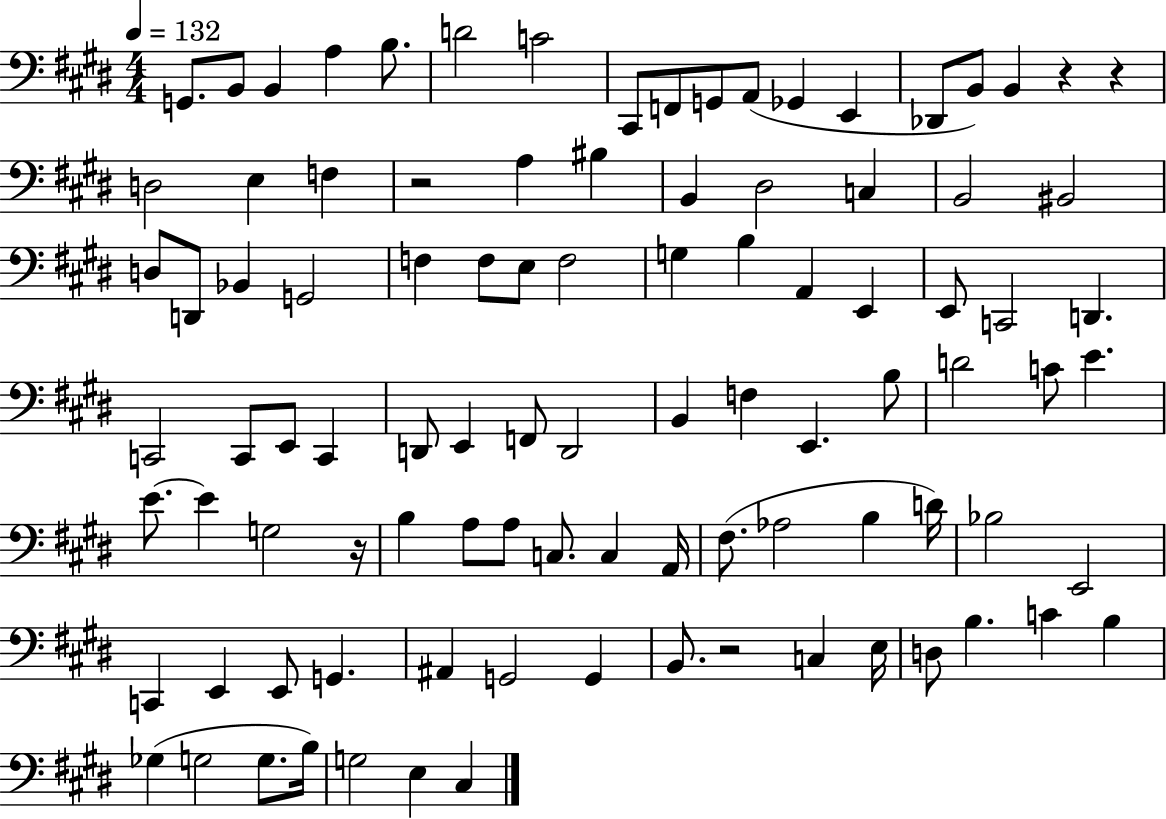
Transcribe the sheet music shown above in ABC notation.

X:1
T:
M:4/4
L:1/8
Q:1/4=132
K:E clef=bass
=G,,3/2 B,, B,,2 A,2 B,3/2 | =D4 =C4 | C,, =F,, =G,, (A,, _G,,2 E,,2 | _D,, B,,) B,,2 z2 z2 |
=D,4 E,2 =F,2 | z4 A,2 ^B,2 | B,,2 D,4 =C,2 | B,,4 ^B,,4 |
=D, =D,, _B,,2 =G,,4 | =F,2 =F, E, =F,4 | =G,2 B,2 A,,2 E,,2 | E,, =C,,4 =D,,3 |
=C,,4 =C,, E,, =C,,2 | =D,, E,,2 =F,, =D,,4 | B,,2 =F,2 E,,3 B, | =D4 =C E3 |
E3/2- E2 =G,4 z/2 | B,2 A, A, =C,3/2 =C,2 A,,/2 | (F,3/2 _A,4 B,2 =D/2) | _B,4 E,,4 |
=C,,2 E,,2 E,, =G,,3 | ^A,,2 =G,,4 =G,,2 | B,,3/2 z4 =C,2 E,/2 | =D, B,3 =C2 B,2 |
(_G,2 =G,4 =G,3/2 B,/2) | =G,4 E,2 C,2 |]